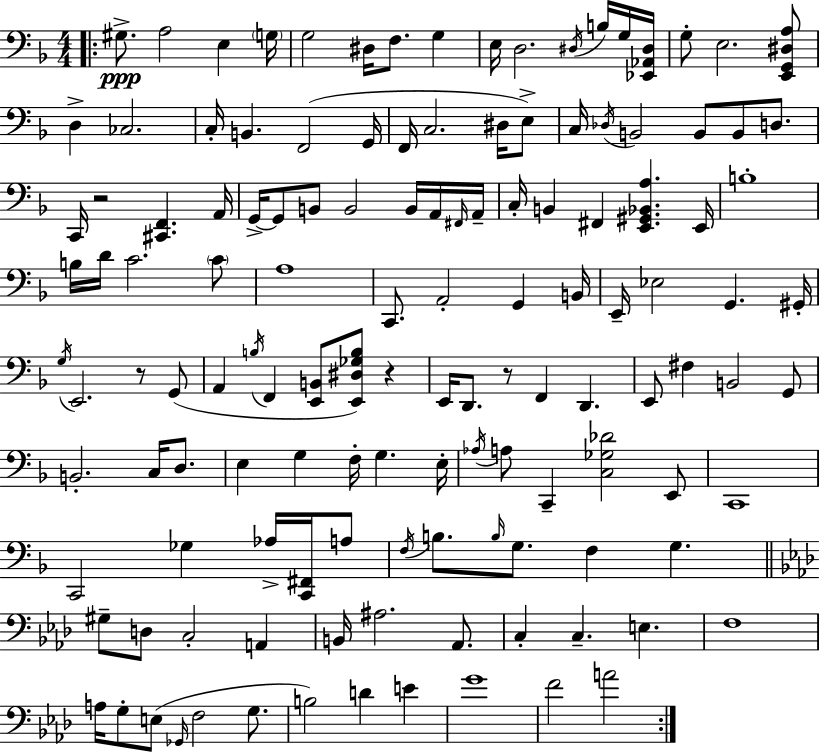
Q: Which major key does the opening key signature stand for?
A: F major